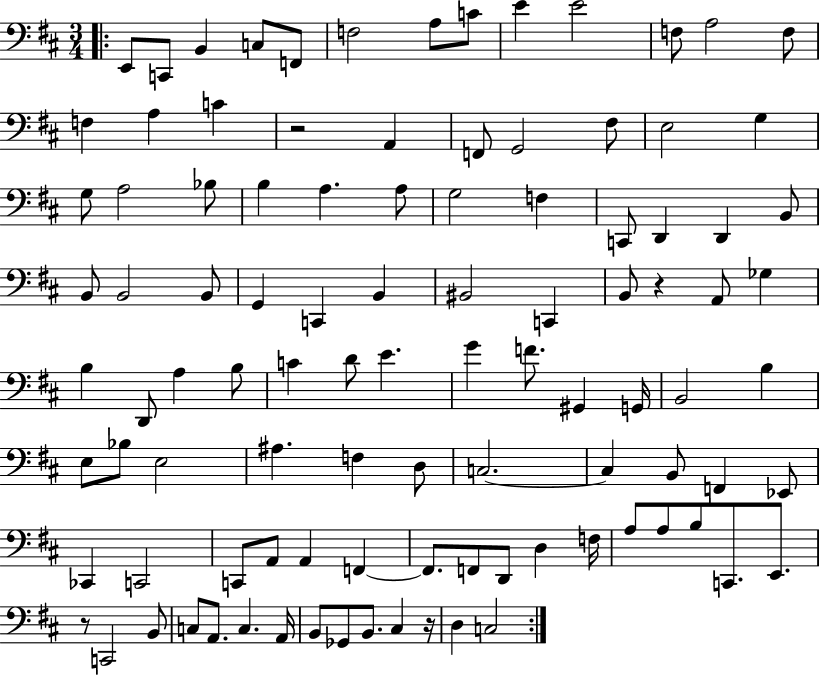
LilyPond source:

{
  \clef bass
  \numericTimeSignature
  \time 3/4
  \key d \major
  \repeat volta 2 { \bar ".|:" e,8 c,8 b,4 c8 f,8 | f2 a8 c'8 | e'4 e'2 | f8 a2 f8 | \break f4 a4 c'4 | r2 a,4 | f,8 g,2 fis8 | e2 g4 | \break g8 a2 bes8 | b4 a4. a8 | g2 f4 | c,8 d,4 d,4 b,8 | \break b,8 b,2 b,8 | g,4 c,4 b,4 | bis,2 c,4 | b,8 r4 a,8 ges4 | \break b4 d,8 a4 b8 | c'4 d'8 e'4. | g'4 f'8. gis,4 g,16 | b,2 b4 | \break e8 bes8 e2 | ais4. f4 d8 | c2.~ | c4 b,8 f,4 ees,8 | \break ces,4 c,2 | c,8 a,8 a,4 f,4~ | f,8. f,8 d,8 d4 f16 | a8 a8 b8 c,8. e,8. | \break r8 c,2 b,8 | c8 a,8. c4. a,16 | b,8 ges,8 b,8. cis4 r16 | d4 c2 | \break }
}